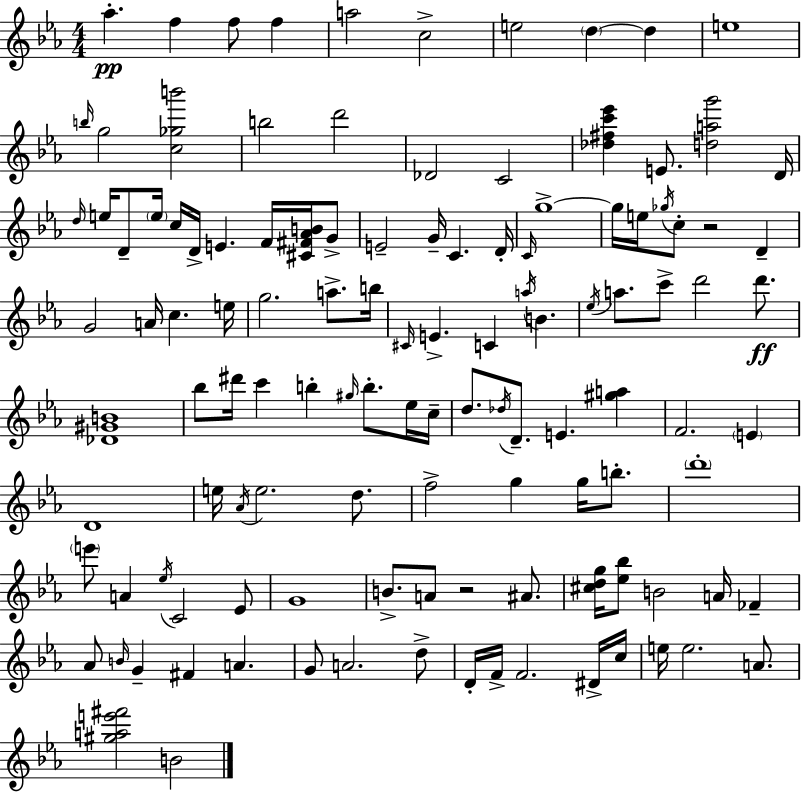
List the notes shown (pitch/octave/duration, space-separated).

Ab5/q. F5/q F5/e F5/q A5/h C5/h E5/h D5/q D5/q E5/w {B5/s} G5/h [C5,Gb5,B6]/h B5/h D6/h Db4/h C4/h [Db5,F#5,C6,Eb6]/q E4/e. [D5,A5,G6]/h D4/s {D5/s} E5/s D4/e E5/s C5/s D4/s E4/q. F4/s [C#4,F#4,Ab4,B4]/s G4/e E4/h G4/s C4/q. D4/s {C4/s} G5/w G5/s E5/s {Gb5/s} C5/e R/h D4/q G4/h A4/s C5/q. E5/s G5/h. A5/e. B5/s {C#4/s} E4/q. C4/q {A5/s} B4/q. {Eb5/s} A5/e. C6/e D6/h D6/e. [Db4,G#4,B4]/w Bb5/e D#6/s C6/q B5/q {G#5/s} B5/e. Eb5/s C5/s D5/e. {Db5/s} D4/e. E4/q. [G#5,A5]/q F4/h. E4/q D4/w E5/s {Ab4/s} E5/h. D5/e. F5/h G5/q G5/s B5/e. D6/w E6/e A4/q {Eb5/s} C4/h Eb4/e G4/w B4/e. A4/e R/h A#4/e. [C#5,D5,G5]/s [Eb5,Bb5]/e B4/h A4/s Fb4/q Ab4/e {B4/s} G4/q F#4/q A4/q. G4/e A4/h. D5/e D4/s F4/s F4/h. D#4/s C5/s E5/s E5/h. A4/e. [G#5,A5,E6,F#6]/h B4/h